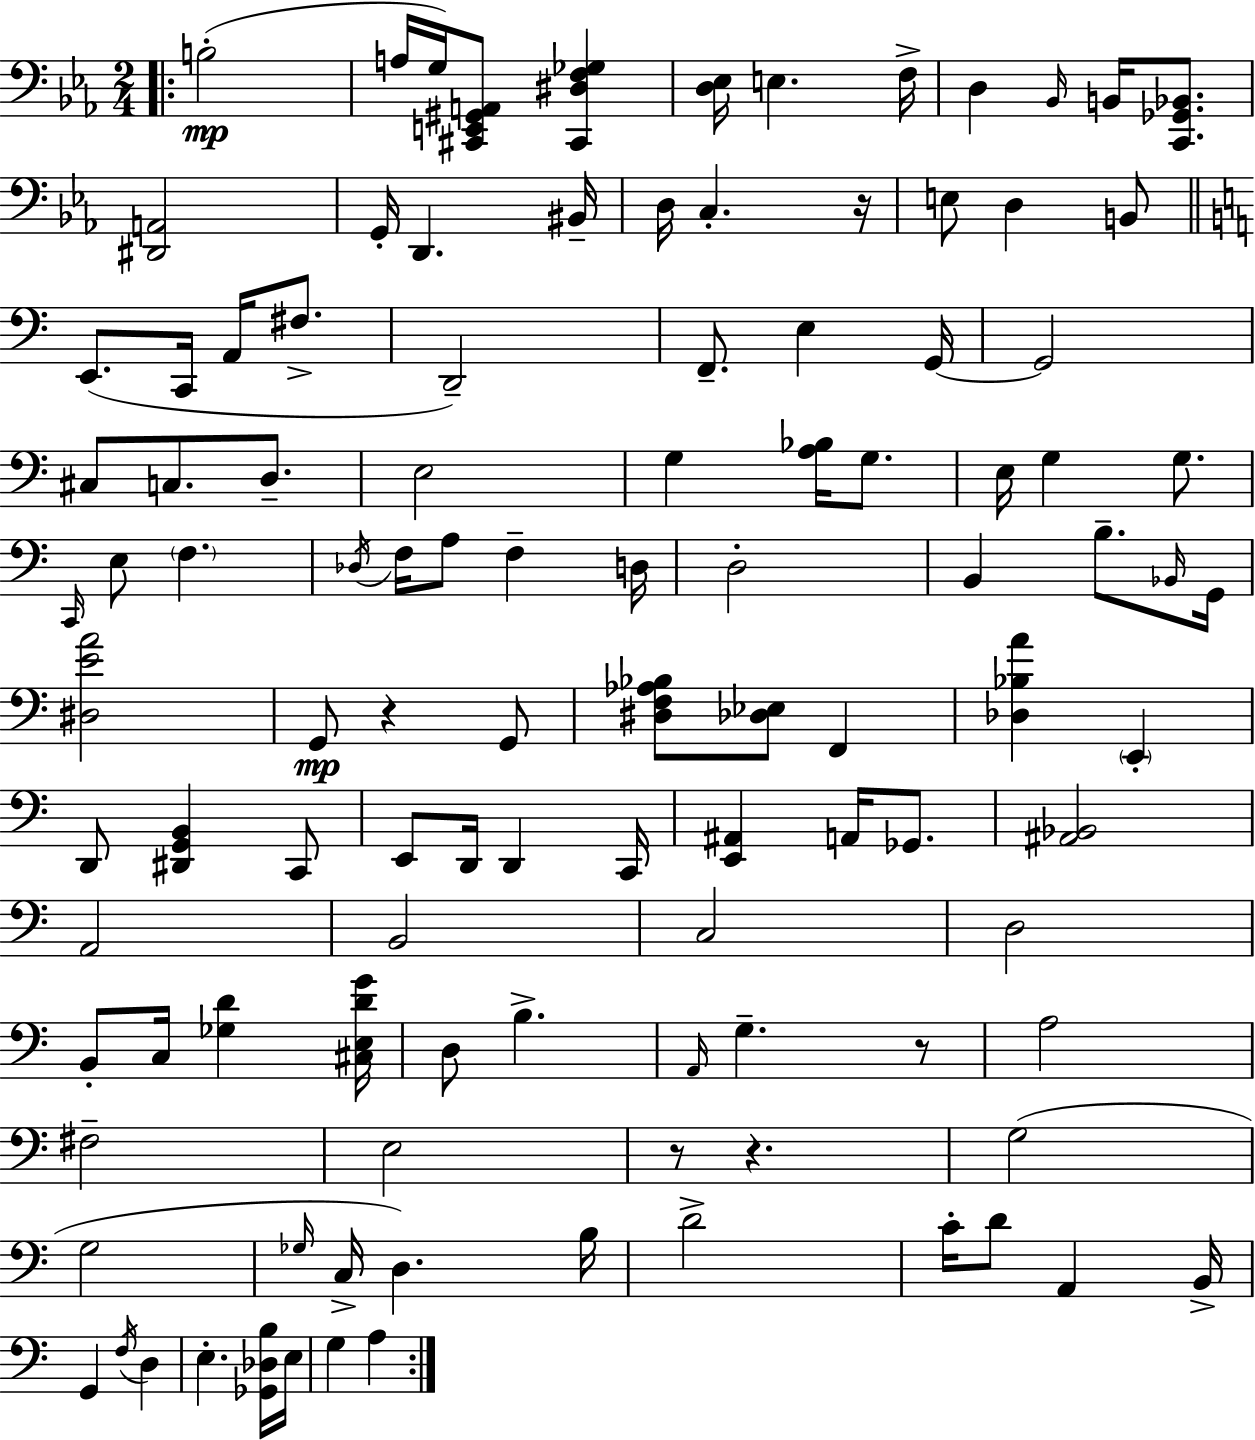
{
  \clef bass
  \numericTimeSignature
  \time 2/4
  \key c \minor
  \repeat volta 2 { \bar ".|:" b2-.(\mp | a16 g16) <cis, e, gis, a,>8 <cis, dis f ges>4 | <d ees>16 e4. f16-> | d4 \grace { bes,16 } b,16 <c, ges, bes,>8. | \break <dis, a,>2 | g,16-. d,4. bis,16-- | d16 c4.-. r16 | e8 d4 b,8 | \break \bar "||" \break \key c \major e,8.( c,16 a,16 fis8.-> | d,2--) | f,8.-- e4 g,16~ | g,2 | \break cis8 c8. d8.-- | e2 | g4 <a bes>16 g8. | e16 g4 g8. | \break \grace { c,16 } e8 \parenthesize f4. | \acciaccatura { des16 } f16 a8 f4-- d16 | d2-. | b,4 b8.-- \grace { bes,16 } g,16 | \break <dis e' a'>2 | g,8\mp r4 g,8 | <dis f aes bes>8 <des ees>8 f,4 | <des bes a'>4 \parenthesize e,4-. | \break d,8 <dis, g, b,>4 c,8 | e,8 d,16 d,4 c,16 | <e, ais,>4 a,16 ges,8. | <ais, bes,>2 | \break a,2 | b,2 | c2 | d2 | \break b,8-. c16 <ges d'>4 <cis e d' g'>16 | d8 b4.-> | \grace { a,16 } g4.-- r8 | a2 | \break fis2-- | e2 | r8 r4. | g2( | \break g2 | \grace { ges16 } c16-> d4.) b16 | d'2-> | c'16-. d'8 a,4 b,16-> | \break g,4 \acciaccatura { f16 } d4 | e4.-. <ges, des b>16 e16 | g4 a4 | }
}